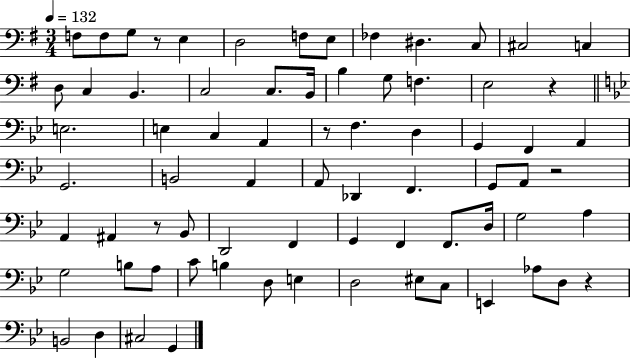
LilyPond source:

{
  \clef bass
  \numericTimeSignature
  \time 3/4
  \key g \major
  \tempo 4 = 132
  f8 f8 g8 r8 e4 | d2 f8 e8 | fes4 dis4. c8 | cis2 c4 | \break d8 c4 b,4. | c2 c8. b,16 | b4 g8 f4. | e2 r4 | \break \bar "||" \break \key bes \major e2. | e4 c4 a,4 | r8 f4. d4 | g,4 f,4 a,4 | \break g,2. | b,2 a,4 | a,8 des,4 f,4. | g,8 a,8 r2 | \break a,4 ais,4 r8 bes,8 | d,2 f,4 | g,4 f,4 f,8. d16 | g2 a4 | \break g2 b8 a8 | c'8 b4 d8 e4 | d2 eis8 c8 | e,4 aes8 d8 r4 | \break b,2 d4 | cis2 g,4 | \bar "|."
}